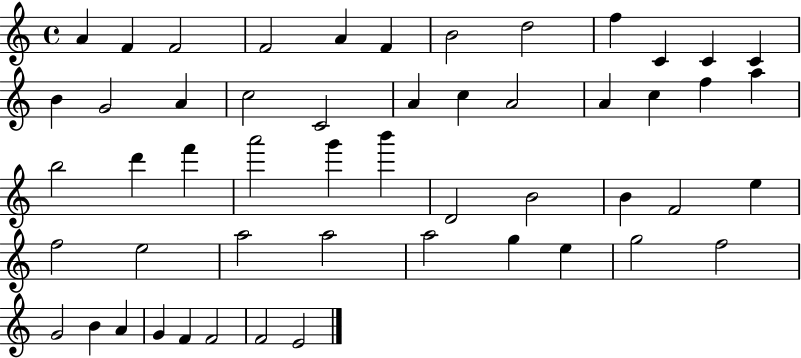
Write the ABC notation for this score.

X:1
T:
M:C
L:1/8
K:C
A2 F2 F4 | F4 A2 F2 | B4 d4 | f2 C2 C2 C2 |
B2 G4 A2 | c4 C4 | A2 c2 A4 | A2 c2 f2 a2 |
b4 d'2 f'2 | a'4 g'2 b'2 | D4 B4 | B2 F4 e2 |
f4 e4 | a4 a4 | a4 g2 e2 | g4 f4 |
G4 B2 A2 | G2 F2 F4 | F4 E4 |]